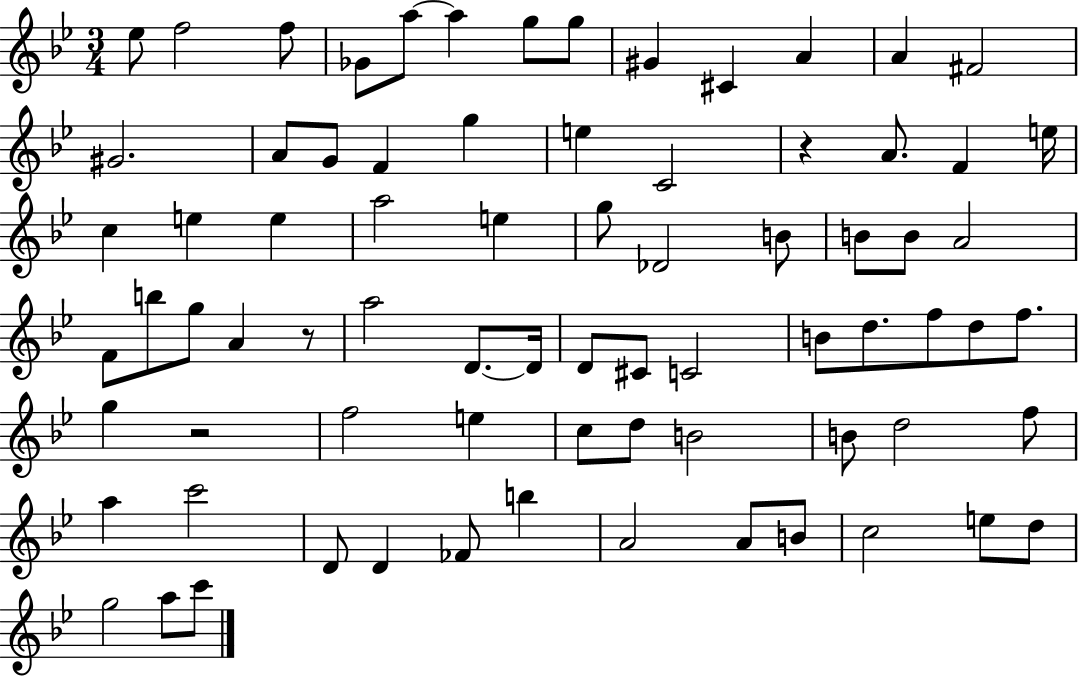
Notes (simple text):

Eb5/e F5/h F5/e Gb4/e A5/e A5/q G5/e G5/e G#4/q C#4/q A4/q A4/q F#4/h G#4/h. A4/e G4/e F4/q G5/q E5/q C4/h R/q A4/e. F4/q E5/s C5/q E5/q E5/q A5/h E5/q G5/e Db4/h B4/e B4/e B4/e A4/h F4/e B5/e G5/e A4/q R/e A5/h D4/e. D4/s D4/e C#4/e C4/h B4/e D5/e. F5/e D5/e F5/e. G5/q R/h F5/h E5/q C5/e D5/e B4/h B4/e D5/h F5/e A5/q C6/h D4/e D4/q Fb4/e B5/q A4/h A4/e B4/e C5/h E5/e D5/e G5/h A5/e C6/e